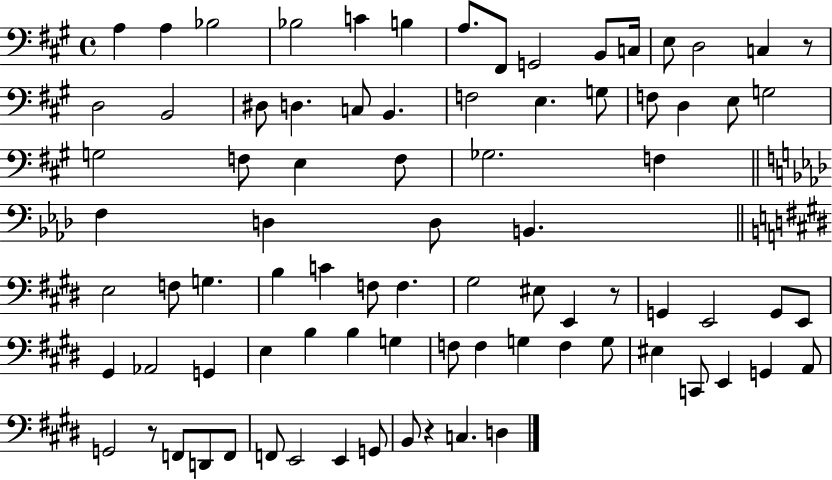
A3/q A3/q Bb3/h Bb3/h C4/q B3/q A3/e. F#2/e G2/h B2/e C3/s E3/e D3/h C3/q R/e D3/h B2/h D#3/e D3/q. C3/e B2/q. F3/h E3/q. G3/e F3/e D3/q E3/e G3/h G3/h F3/e E3/q F3/e Gb3/h. F3/q F3/q D3/q D3/e B2/q. E3/h F3/e G3/q. B3/q C4/q F3/e F3/q. G#3/h E#3/e E2/q R/e G2/q E2/h G2/e E2/e G#2/q Ab2/h G2/q E3/q B3/q B3/q G3/q F3/e F3/q G3/q F3/q G3/e E#3/q C2/e E2/q G2/q A2/e G2/h R/e F2/e D2/e F2/e F2/e E2/h E2/q G2/e B2/e R/q C3/q. D3/q